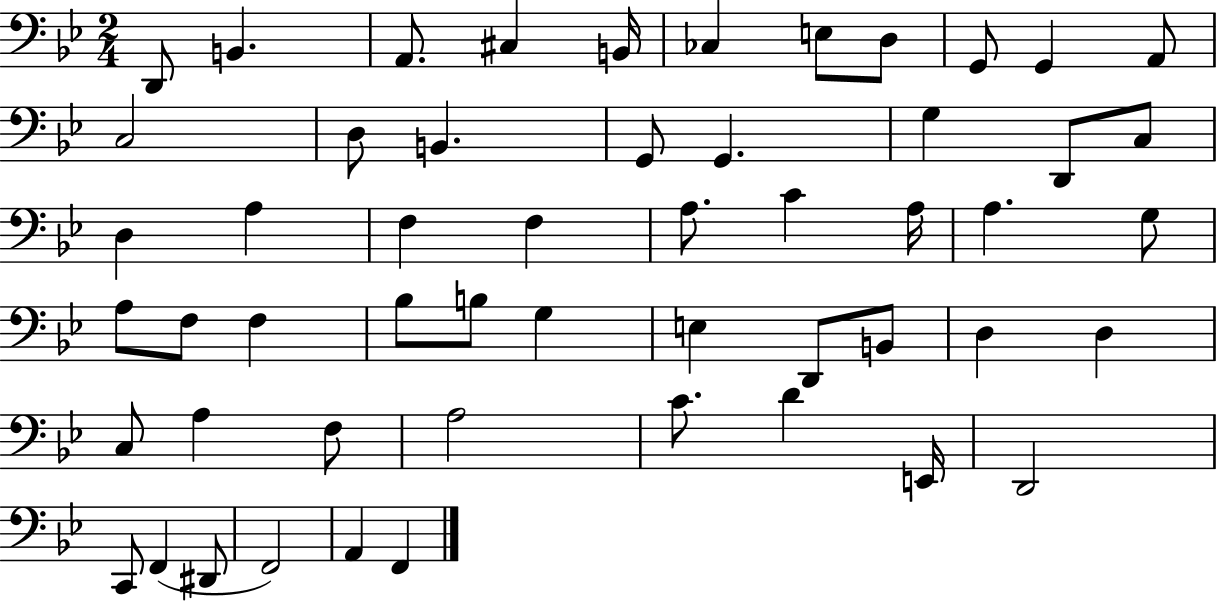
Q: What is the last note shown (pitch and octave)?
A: F2